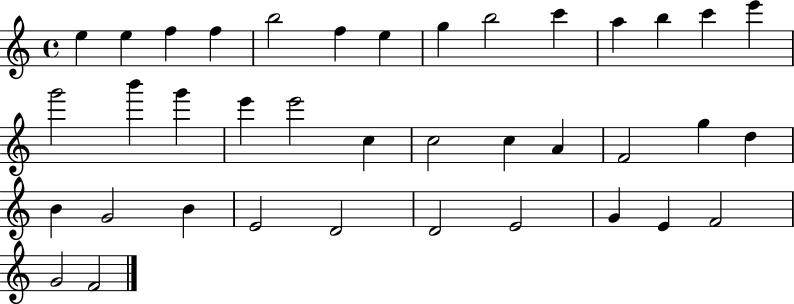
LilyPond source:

{
  \clef treble
  \time 4/4
  \defaultTimeSignature
  \key c \major
  e''4 e''4 f''4 f''4 | b''2 f''4 e''4 | g''4 b''2 c'''4 | a''4 b''4 c'''4 e'''4 | \break g'''2 b'''4 g'''4 | e'''4 e'''2 c''4 | c''2 c''4 a'4 | f'2 g''4 d''4 | \break b'4 g'2 b'4 | e'2 d'2 | d'2 e'2 | g'4 e'4 f'2 | \break g'2 f'2 | \bar "|."
}